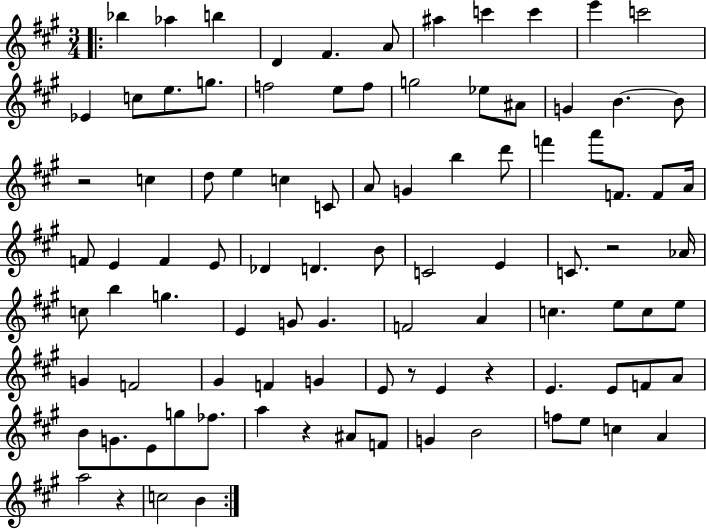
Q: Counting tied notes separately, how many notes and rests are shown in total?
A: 95